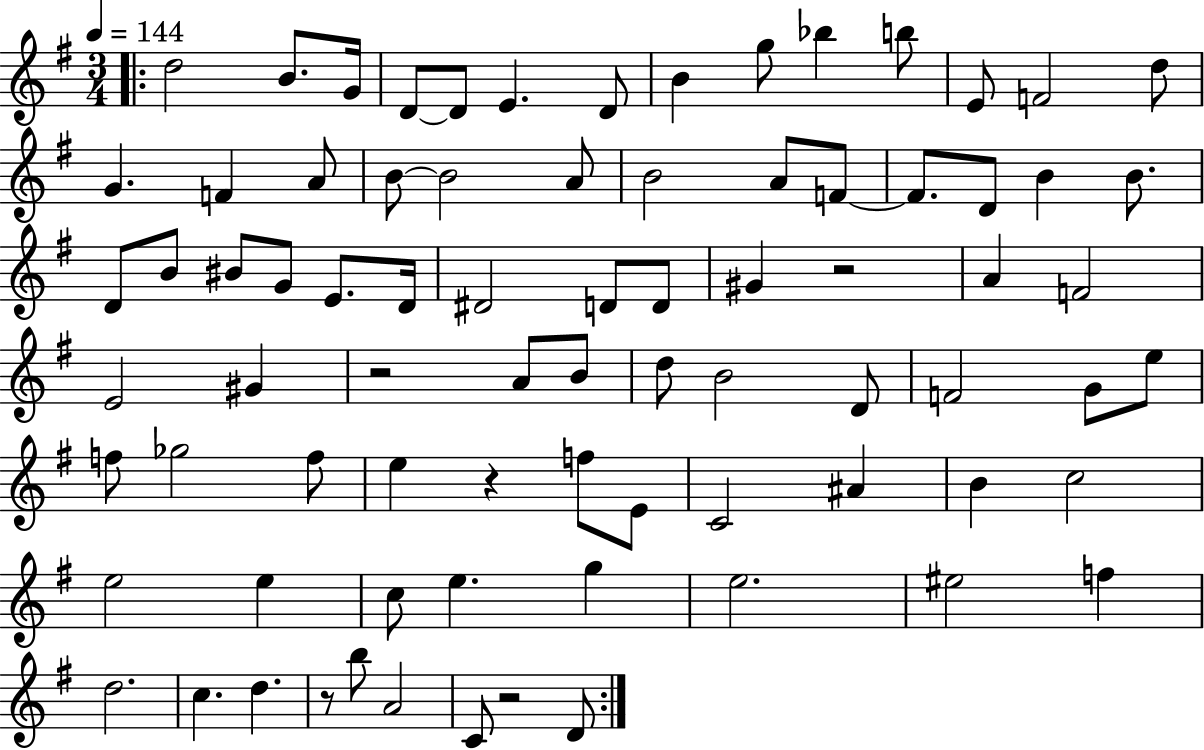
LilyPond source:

{
  \clef treble
  \numericTimeSignature
  \time 3/4
  \key g \major
  \tempo 4 = 144
  \repeat volta 2 { \bar ".|:" d''2 b'8. g'16 | d'8~ d'8 e'4. d'8 | b'4 g''8 bes''4 b''8 | e'8 f'2 d''8 | \break g'4. f'4 a'8 | b'8~ b'2 a'8 | b'2 a'8 f'8~ | f'8. d'8 b'4 b'8. | \break d'8 b'8 bis'8 g'8 e'8. d'16 | dis'2 d'8 d'8 | gis'4 r2 | a'4 f'2 | \break e'2 gis'4 | r2 a'8 b'8 | d''8 b'2 d'8 | f'2 g'8 e''8 | \break f''8 ges''2 f''8 | e''4 r4 f''8 e'8 | c'2 ais'4 | b'4 c''2 | \break e''2 e''4 | c''8 e''4. g''4 | e''2. | eis''2 f''4 | \break d''2. | c''4. d''4. | r8 b''8 a'2 | c'8 r2 d'8 | \break }
}